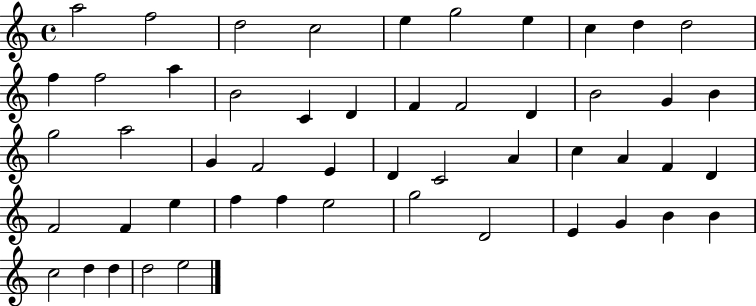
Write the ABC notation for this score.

X:1
T:
M:C
L:1/8
K:C
a4 f4 | d4 c4 | e2 g4 e2 | c2 d2 d4 |
f2 f4 a2 | B4 C2 D2 | F2 F4 D2 | B4 G2 B2 |
g4 a4 | G2 F4 E2 | D2 C4 A2 | c2 A2 F2 D2 |
F4 F2 e2 | f2 f2 e4 | g4 D4 | E2 G2 B2 B2 |
c4 d2 d2 | d4 e4 |]